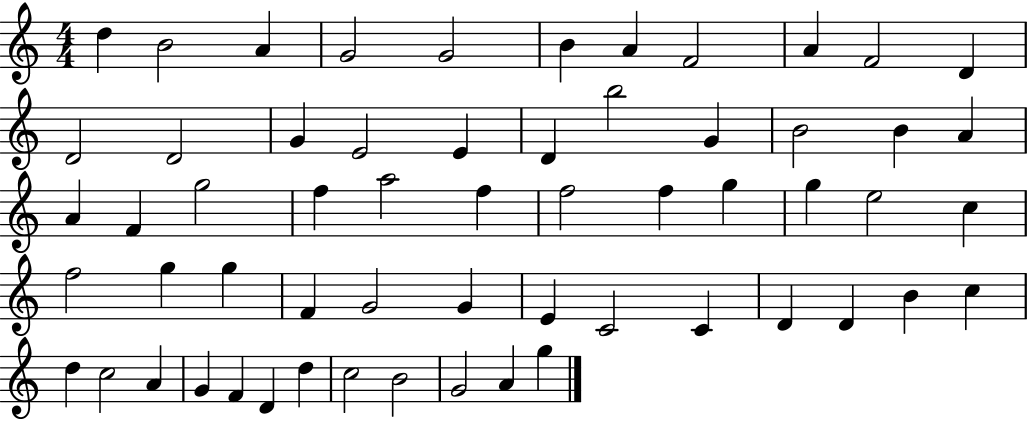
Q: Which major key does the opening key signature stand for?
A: C major